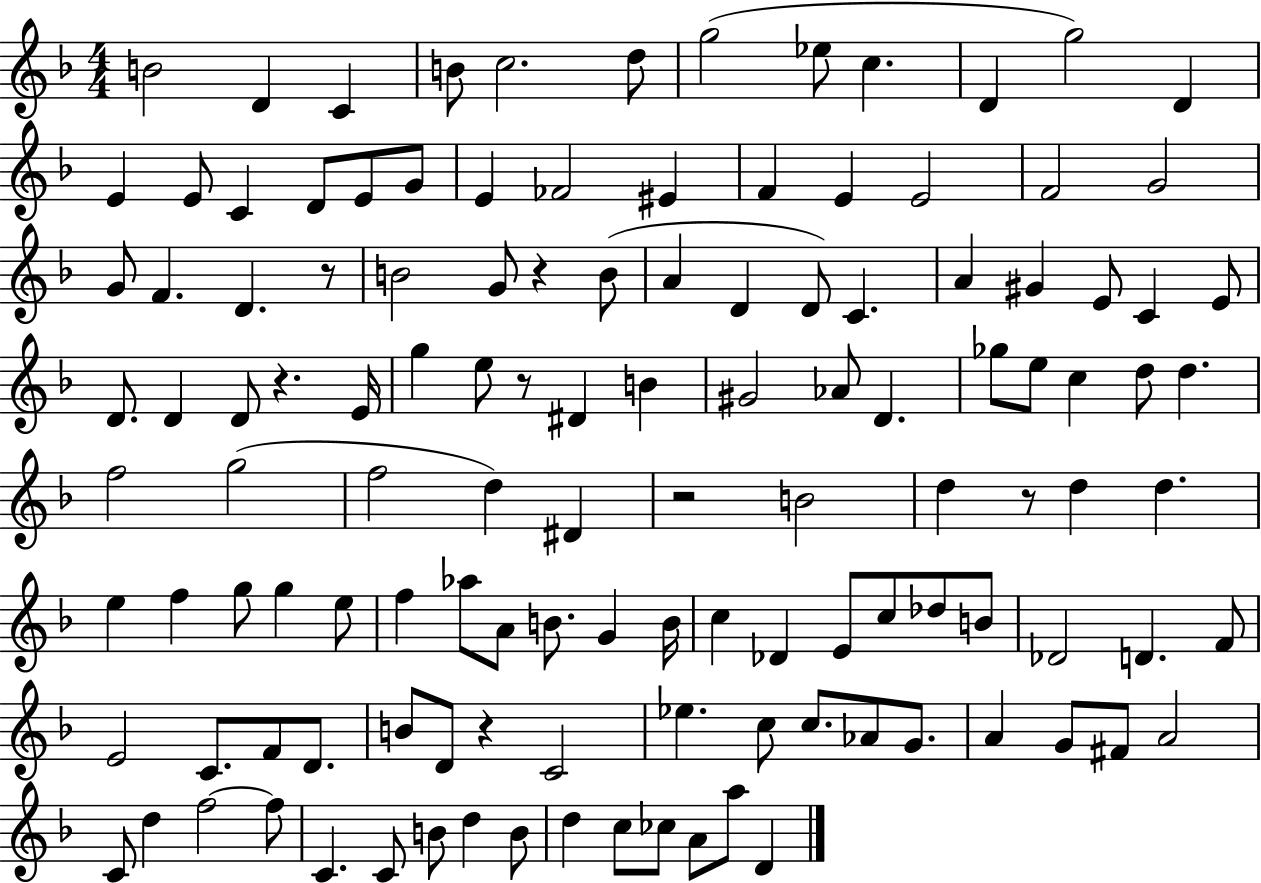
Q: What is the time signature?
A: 4/4